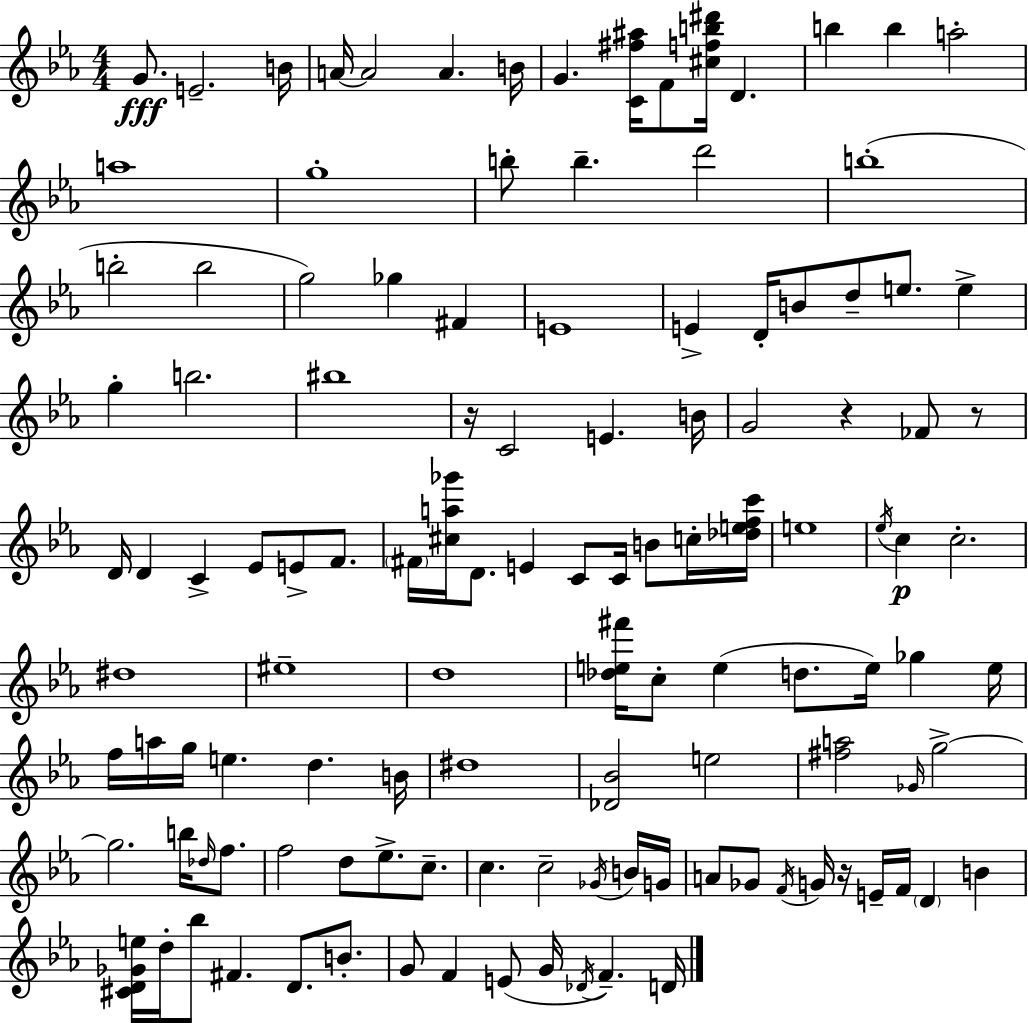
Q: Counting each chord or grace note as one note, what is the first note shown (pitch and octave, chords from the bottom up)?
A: G4